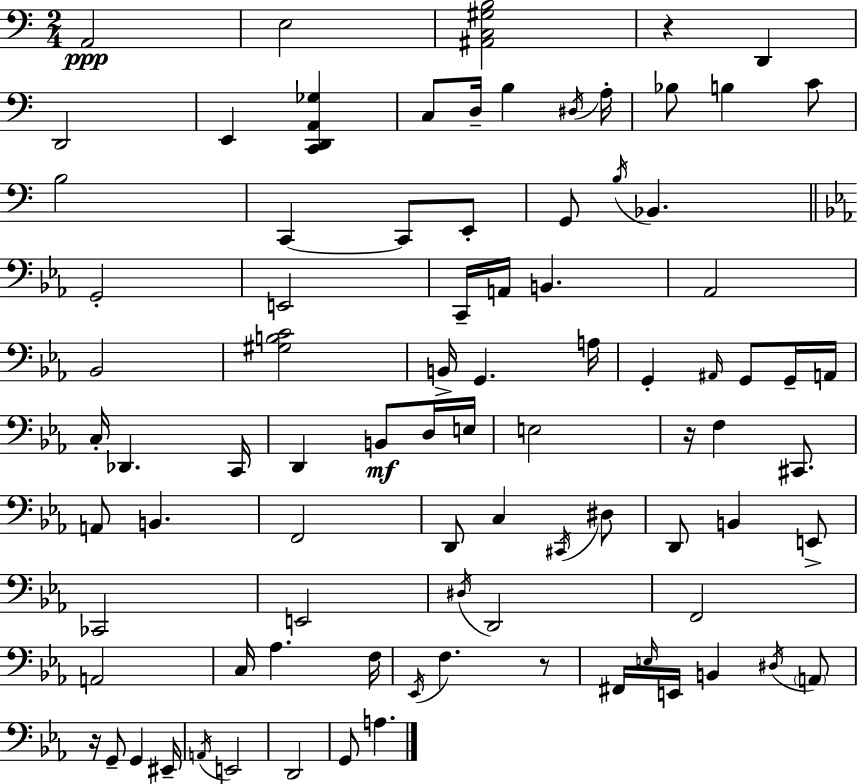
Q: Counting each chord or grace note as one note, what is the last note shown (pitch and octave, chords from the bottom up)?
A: A3